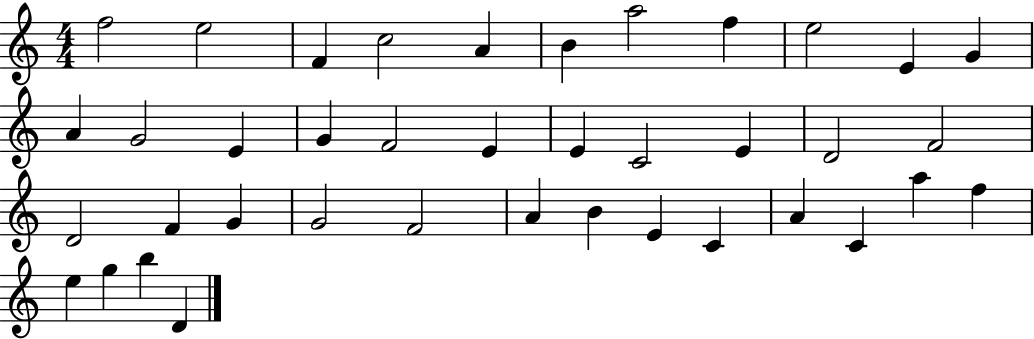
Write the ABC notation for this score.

X:1
T:
M:4/4
L:1/8
K:C
f4 e4 | F2 c4 A2 | B2 a4 f2 | e4 E2 G2 |
A2 G4 E2 | G2 F4 E2 | E2 C4 E2 | D4 F4 |
D4 F2 G2 | G4 F4 | A2 B2 E2 C2 | A2 C2 a2 f2 |
e2 g2 b2 D2 |]